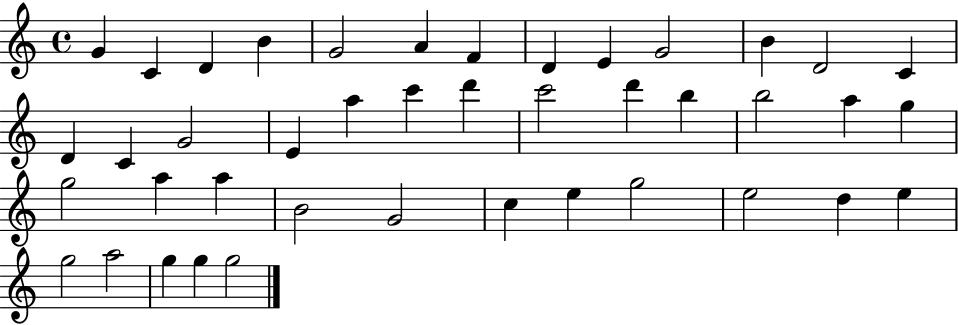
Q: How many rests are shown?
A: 0